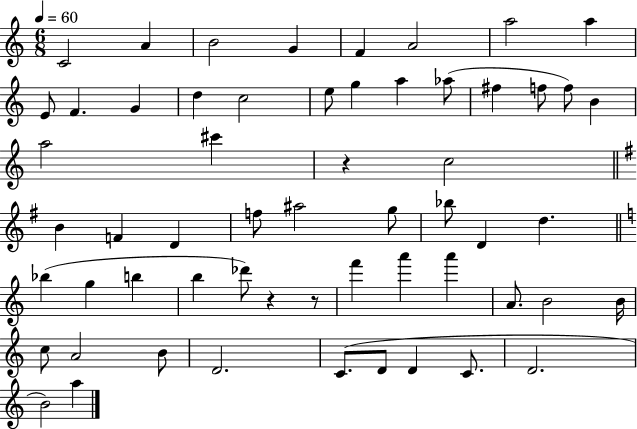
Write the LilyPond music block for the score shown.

{
  \clef treble
  \numericTimeSignature
  \time 6/8
  \key c \major
  \tempo 4 = 60
  c'2 a'4 | b'2 g'4 | f'4 a'2 | a''2 a''4 | \break e'8 f'4. g'4 | d''4 c''2 | e''8 g''4 a''4 aes''8( | fis''4 f''8 f''8) b'4 | \break a''2 cis'''4 | r4 c''2 | \bar "||" \break \key e \minor b'4 f'4 d'4 | f''8 ais''2 g''8 | bes''8 d'4 d''4. | \bar "||" \break \key c \major bes''4( g''4 b''4 | b''4 des'''8) r4 r8 | f'''4 a'''4 a'''4 | a'8. b'2 b'16 | \break c''8 a'2 b'8 | d'2. | c'8.( d'8 d'4 c'8. | d'2. | \break b'2) a''4 | \bar "|."
}